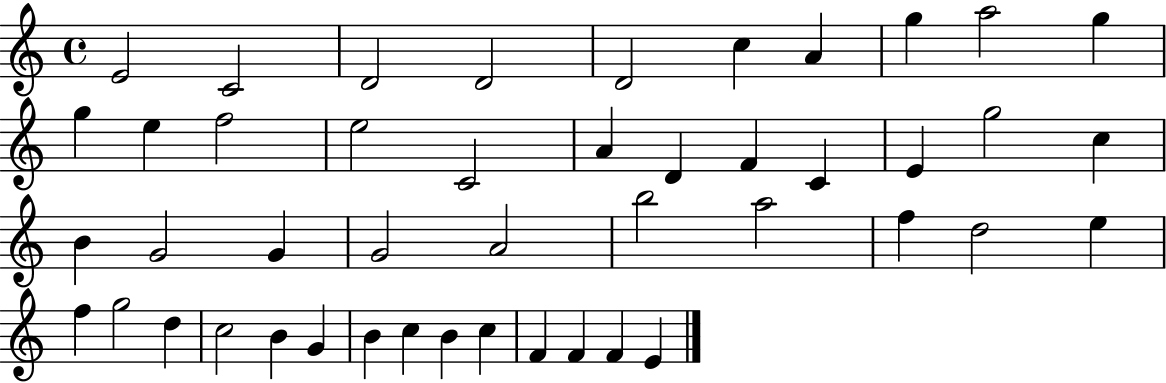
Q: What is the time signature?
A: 4/4